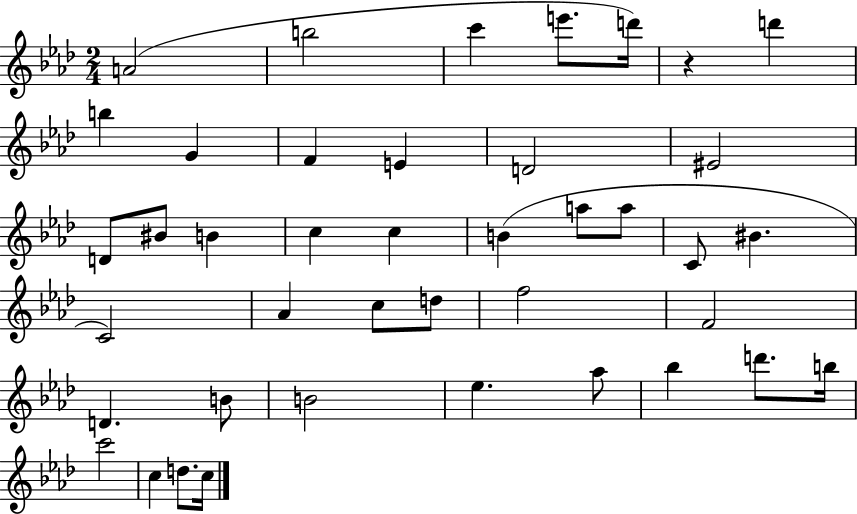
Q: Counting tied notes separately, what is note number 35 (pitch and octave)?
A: D6